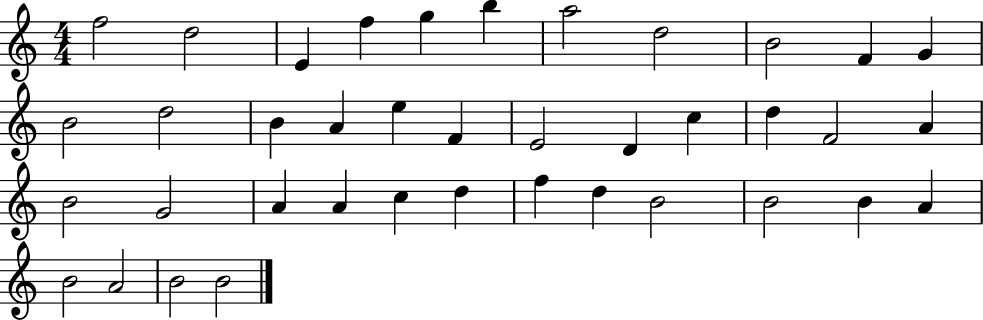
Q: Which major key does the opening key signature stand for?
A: C major